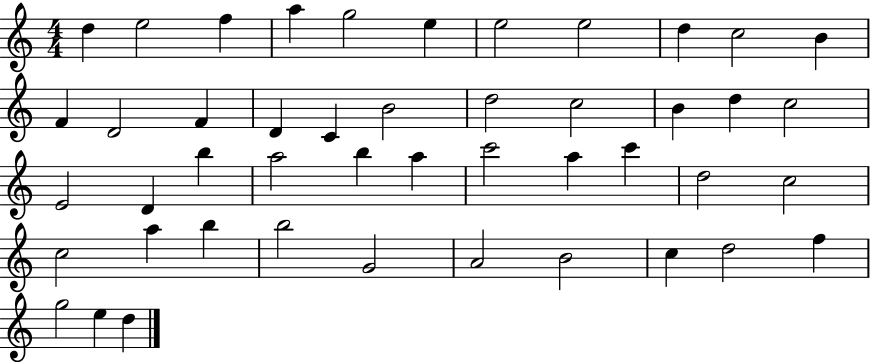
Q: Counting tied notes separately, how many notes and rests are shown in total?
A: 46